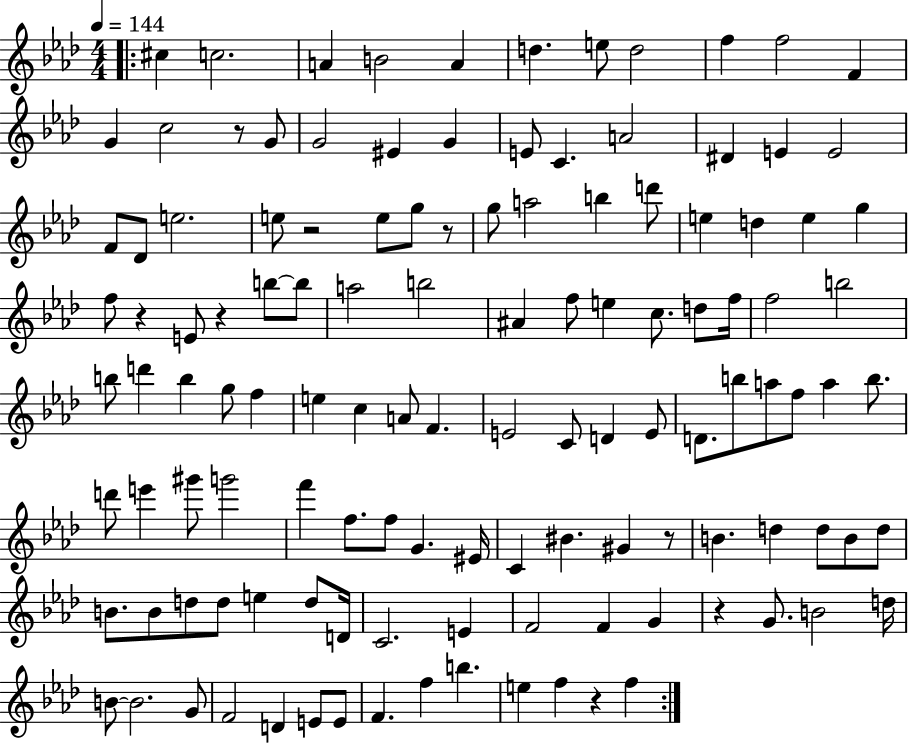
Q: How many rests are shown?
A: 8